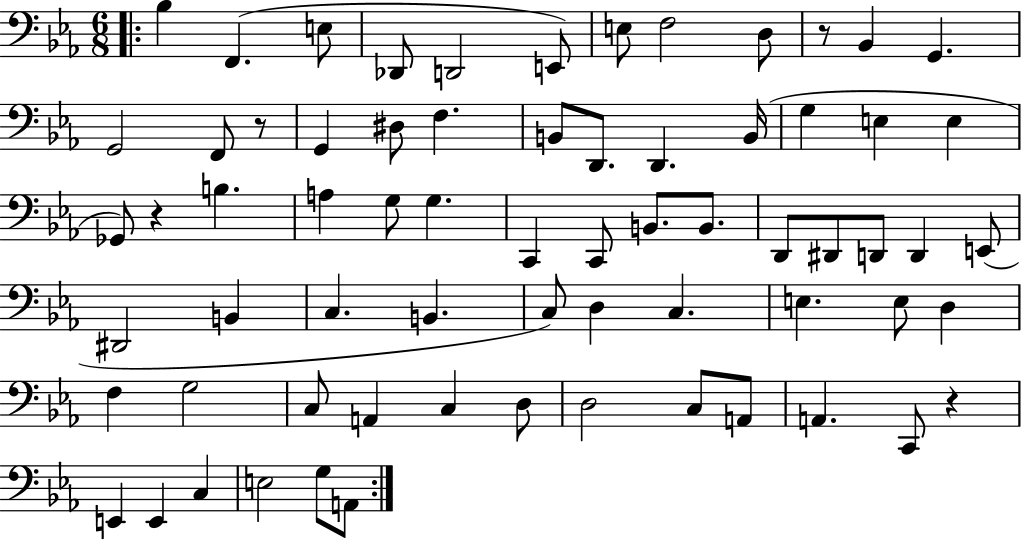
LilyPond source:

{
  \clef bass
  \numericTimeSignature
  \time 6/8
  \key ees \major
  \repeat volta 2 { \bar ".|:" bes4 f,4.( e8 | des,8 d,2 e,8) | e8 f2 d8 | r8 bes,4 g,4. | \break g,2 f,8 r8 | g,4 dis8 f4. | b,8 d,8. d,4. b,16( | g4 e4 e4 | \break ges,8) r4 b4. | a4 g8 g4. | c,4 c,8 b,8. b,8. | d,8 dis,8 d,8 d,4 e,8( | \break dis,2 b,4 | c4. b,4. | c8) d4 c4. | e4. e8 d4 | \break f4 g2 | c8 a,4 c4 d8 | d2 c8 a,8 | a,4. c,8 r4 | \break e,4 e,4 c4 | e2 g8 a,8 | }
}